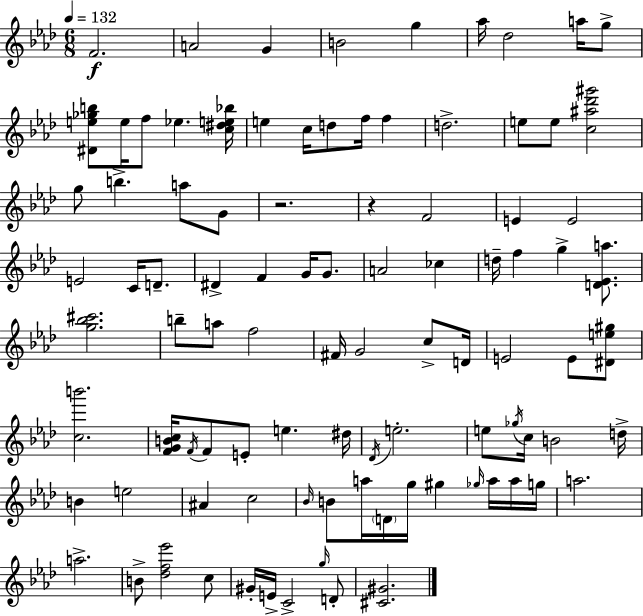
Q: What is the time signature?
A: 6/8